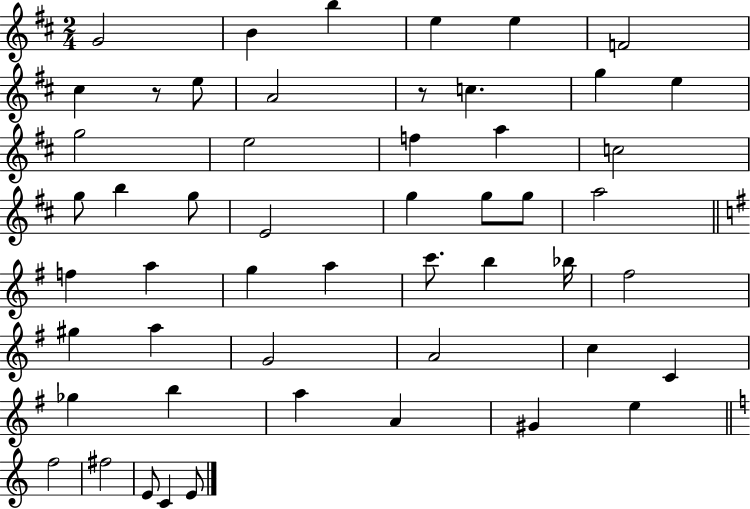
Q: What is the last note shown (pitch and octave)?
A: E4